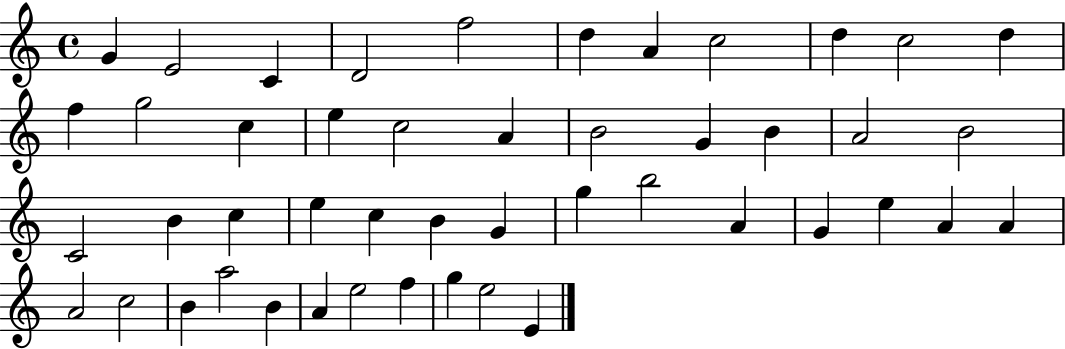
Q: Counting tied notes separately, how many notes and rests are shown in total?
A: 47